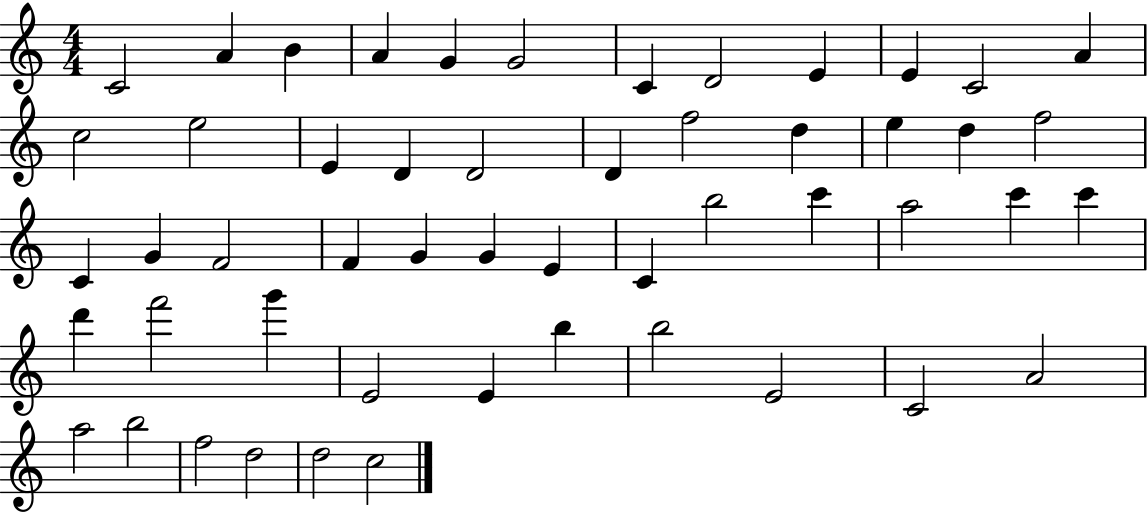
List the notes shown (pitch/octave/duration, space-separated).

C4/h A4/q B4/q A4/q G4/q G4/h C4/q D4/h E4/q E4/q C4/h A4/q C5/h E5/h E4/q D4/q D4/h D4/q F5/h D5/q E5/q D5/q F5/h C4/q G4/q F4/h F4/q G4/q G4/q E4/q C4/q B5/h C6/q A5/h C6/q C6/q D6/q F6/h G6/q E4/h E4/q B5/q B5/h E4/h C4/h A4/h A5/h B5/h F5/h D5/h D5/h C5/h